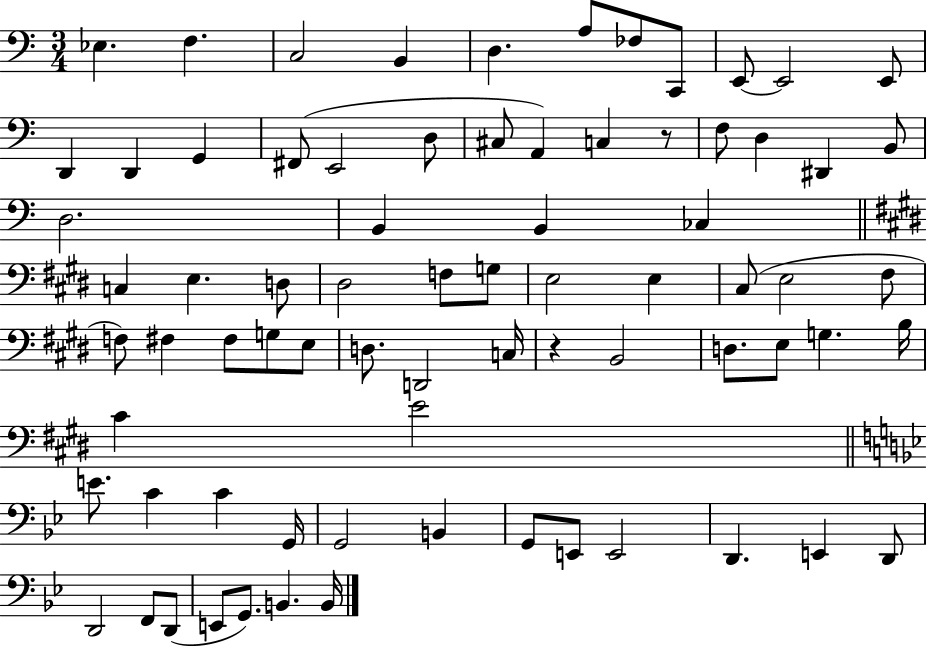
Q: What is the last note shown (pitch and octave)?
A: B2